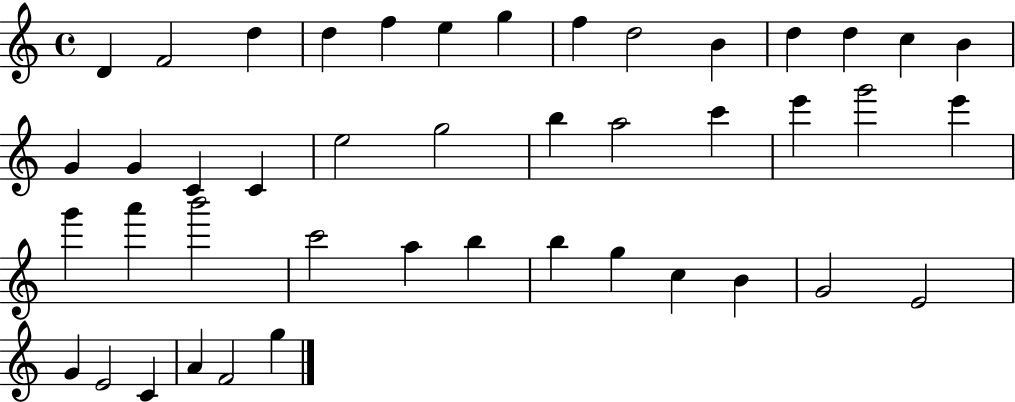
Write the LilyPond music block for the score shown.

{
  \clef treble
  \time 4/4
  \defaultTimeSignature
  \key c \major
  d'4 f'2 d''4 | d''4 f''4 e''4 g''4 | f''4 d''2 b'4 | d''4 d''4 c''4 b'4 | \break g'4 g'4 c'4 c'4 | e''2 g''2 | b''4 a''2 c'''4 | e'''4 g'''2 e'''4 | \break g'''4 a'''4 b'''2 | c'''2 a''4 b''4 | b''4 g''4 c''4 b'4 | g'2 e'2 | \break g'4 e'2 c'4 | a'4 f'2 g''4 | \bar "|."
}